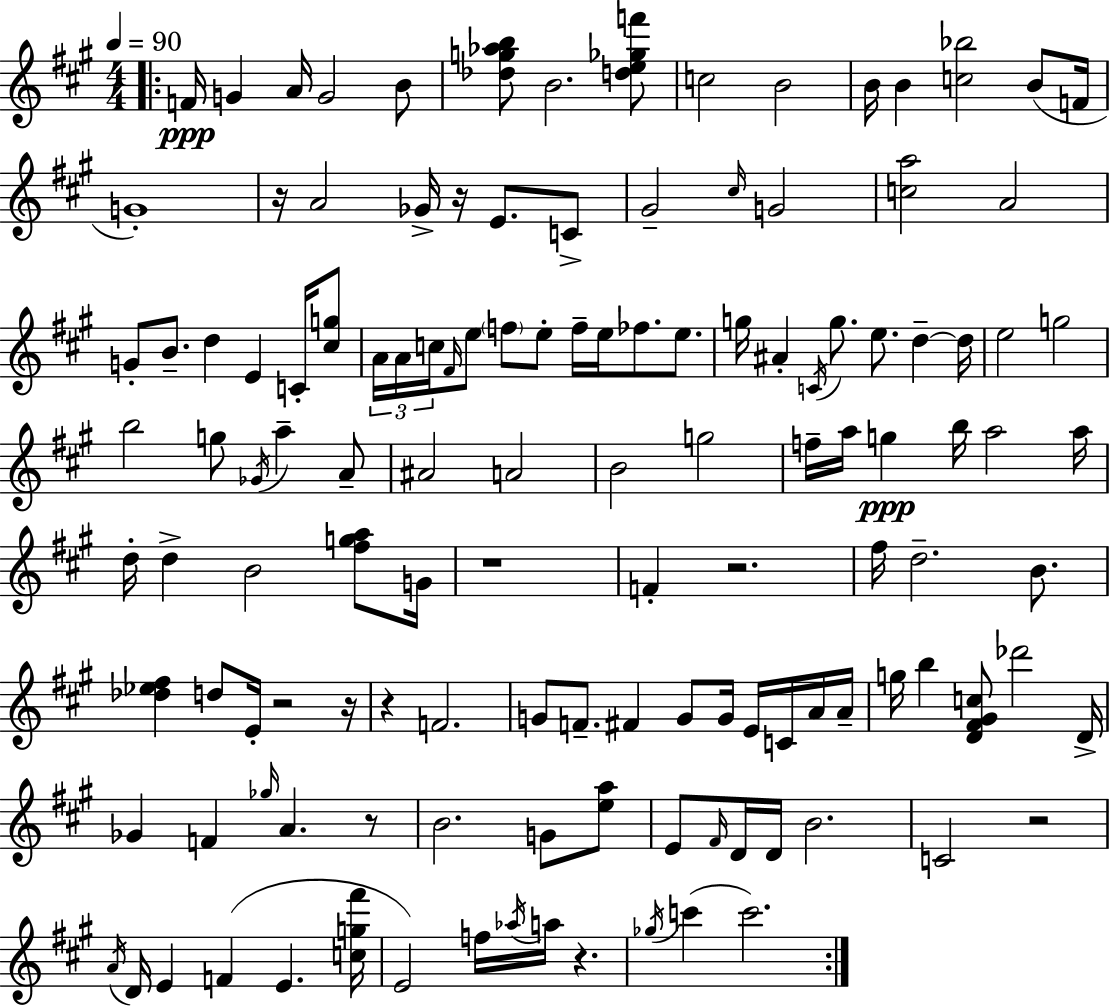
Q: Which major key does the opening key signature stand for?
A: A major